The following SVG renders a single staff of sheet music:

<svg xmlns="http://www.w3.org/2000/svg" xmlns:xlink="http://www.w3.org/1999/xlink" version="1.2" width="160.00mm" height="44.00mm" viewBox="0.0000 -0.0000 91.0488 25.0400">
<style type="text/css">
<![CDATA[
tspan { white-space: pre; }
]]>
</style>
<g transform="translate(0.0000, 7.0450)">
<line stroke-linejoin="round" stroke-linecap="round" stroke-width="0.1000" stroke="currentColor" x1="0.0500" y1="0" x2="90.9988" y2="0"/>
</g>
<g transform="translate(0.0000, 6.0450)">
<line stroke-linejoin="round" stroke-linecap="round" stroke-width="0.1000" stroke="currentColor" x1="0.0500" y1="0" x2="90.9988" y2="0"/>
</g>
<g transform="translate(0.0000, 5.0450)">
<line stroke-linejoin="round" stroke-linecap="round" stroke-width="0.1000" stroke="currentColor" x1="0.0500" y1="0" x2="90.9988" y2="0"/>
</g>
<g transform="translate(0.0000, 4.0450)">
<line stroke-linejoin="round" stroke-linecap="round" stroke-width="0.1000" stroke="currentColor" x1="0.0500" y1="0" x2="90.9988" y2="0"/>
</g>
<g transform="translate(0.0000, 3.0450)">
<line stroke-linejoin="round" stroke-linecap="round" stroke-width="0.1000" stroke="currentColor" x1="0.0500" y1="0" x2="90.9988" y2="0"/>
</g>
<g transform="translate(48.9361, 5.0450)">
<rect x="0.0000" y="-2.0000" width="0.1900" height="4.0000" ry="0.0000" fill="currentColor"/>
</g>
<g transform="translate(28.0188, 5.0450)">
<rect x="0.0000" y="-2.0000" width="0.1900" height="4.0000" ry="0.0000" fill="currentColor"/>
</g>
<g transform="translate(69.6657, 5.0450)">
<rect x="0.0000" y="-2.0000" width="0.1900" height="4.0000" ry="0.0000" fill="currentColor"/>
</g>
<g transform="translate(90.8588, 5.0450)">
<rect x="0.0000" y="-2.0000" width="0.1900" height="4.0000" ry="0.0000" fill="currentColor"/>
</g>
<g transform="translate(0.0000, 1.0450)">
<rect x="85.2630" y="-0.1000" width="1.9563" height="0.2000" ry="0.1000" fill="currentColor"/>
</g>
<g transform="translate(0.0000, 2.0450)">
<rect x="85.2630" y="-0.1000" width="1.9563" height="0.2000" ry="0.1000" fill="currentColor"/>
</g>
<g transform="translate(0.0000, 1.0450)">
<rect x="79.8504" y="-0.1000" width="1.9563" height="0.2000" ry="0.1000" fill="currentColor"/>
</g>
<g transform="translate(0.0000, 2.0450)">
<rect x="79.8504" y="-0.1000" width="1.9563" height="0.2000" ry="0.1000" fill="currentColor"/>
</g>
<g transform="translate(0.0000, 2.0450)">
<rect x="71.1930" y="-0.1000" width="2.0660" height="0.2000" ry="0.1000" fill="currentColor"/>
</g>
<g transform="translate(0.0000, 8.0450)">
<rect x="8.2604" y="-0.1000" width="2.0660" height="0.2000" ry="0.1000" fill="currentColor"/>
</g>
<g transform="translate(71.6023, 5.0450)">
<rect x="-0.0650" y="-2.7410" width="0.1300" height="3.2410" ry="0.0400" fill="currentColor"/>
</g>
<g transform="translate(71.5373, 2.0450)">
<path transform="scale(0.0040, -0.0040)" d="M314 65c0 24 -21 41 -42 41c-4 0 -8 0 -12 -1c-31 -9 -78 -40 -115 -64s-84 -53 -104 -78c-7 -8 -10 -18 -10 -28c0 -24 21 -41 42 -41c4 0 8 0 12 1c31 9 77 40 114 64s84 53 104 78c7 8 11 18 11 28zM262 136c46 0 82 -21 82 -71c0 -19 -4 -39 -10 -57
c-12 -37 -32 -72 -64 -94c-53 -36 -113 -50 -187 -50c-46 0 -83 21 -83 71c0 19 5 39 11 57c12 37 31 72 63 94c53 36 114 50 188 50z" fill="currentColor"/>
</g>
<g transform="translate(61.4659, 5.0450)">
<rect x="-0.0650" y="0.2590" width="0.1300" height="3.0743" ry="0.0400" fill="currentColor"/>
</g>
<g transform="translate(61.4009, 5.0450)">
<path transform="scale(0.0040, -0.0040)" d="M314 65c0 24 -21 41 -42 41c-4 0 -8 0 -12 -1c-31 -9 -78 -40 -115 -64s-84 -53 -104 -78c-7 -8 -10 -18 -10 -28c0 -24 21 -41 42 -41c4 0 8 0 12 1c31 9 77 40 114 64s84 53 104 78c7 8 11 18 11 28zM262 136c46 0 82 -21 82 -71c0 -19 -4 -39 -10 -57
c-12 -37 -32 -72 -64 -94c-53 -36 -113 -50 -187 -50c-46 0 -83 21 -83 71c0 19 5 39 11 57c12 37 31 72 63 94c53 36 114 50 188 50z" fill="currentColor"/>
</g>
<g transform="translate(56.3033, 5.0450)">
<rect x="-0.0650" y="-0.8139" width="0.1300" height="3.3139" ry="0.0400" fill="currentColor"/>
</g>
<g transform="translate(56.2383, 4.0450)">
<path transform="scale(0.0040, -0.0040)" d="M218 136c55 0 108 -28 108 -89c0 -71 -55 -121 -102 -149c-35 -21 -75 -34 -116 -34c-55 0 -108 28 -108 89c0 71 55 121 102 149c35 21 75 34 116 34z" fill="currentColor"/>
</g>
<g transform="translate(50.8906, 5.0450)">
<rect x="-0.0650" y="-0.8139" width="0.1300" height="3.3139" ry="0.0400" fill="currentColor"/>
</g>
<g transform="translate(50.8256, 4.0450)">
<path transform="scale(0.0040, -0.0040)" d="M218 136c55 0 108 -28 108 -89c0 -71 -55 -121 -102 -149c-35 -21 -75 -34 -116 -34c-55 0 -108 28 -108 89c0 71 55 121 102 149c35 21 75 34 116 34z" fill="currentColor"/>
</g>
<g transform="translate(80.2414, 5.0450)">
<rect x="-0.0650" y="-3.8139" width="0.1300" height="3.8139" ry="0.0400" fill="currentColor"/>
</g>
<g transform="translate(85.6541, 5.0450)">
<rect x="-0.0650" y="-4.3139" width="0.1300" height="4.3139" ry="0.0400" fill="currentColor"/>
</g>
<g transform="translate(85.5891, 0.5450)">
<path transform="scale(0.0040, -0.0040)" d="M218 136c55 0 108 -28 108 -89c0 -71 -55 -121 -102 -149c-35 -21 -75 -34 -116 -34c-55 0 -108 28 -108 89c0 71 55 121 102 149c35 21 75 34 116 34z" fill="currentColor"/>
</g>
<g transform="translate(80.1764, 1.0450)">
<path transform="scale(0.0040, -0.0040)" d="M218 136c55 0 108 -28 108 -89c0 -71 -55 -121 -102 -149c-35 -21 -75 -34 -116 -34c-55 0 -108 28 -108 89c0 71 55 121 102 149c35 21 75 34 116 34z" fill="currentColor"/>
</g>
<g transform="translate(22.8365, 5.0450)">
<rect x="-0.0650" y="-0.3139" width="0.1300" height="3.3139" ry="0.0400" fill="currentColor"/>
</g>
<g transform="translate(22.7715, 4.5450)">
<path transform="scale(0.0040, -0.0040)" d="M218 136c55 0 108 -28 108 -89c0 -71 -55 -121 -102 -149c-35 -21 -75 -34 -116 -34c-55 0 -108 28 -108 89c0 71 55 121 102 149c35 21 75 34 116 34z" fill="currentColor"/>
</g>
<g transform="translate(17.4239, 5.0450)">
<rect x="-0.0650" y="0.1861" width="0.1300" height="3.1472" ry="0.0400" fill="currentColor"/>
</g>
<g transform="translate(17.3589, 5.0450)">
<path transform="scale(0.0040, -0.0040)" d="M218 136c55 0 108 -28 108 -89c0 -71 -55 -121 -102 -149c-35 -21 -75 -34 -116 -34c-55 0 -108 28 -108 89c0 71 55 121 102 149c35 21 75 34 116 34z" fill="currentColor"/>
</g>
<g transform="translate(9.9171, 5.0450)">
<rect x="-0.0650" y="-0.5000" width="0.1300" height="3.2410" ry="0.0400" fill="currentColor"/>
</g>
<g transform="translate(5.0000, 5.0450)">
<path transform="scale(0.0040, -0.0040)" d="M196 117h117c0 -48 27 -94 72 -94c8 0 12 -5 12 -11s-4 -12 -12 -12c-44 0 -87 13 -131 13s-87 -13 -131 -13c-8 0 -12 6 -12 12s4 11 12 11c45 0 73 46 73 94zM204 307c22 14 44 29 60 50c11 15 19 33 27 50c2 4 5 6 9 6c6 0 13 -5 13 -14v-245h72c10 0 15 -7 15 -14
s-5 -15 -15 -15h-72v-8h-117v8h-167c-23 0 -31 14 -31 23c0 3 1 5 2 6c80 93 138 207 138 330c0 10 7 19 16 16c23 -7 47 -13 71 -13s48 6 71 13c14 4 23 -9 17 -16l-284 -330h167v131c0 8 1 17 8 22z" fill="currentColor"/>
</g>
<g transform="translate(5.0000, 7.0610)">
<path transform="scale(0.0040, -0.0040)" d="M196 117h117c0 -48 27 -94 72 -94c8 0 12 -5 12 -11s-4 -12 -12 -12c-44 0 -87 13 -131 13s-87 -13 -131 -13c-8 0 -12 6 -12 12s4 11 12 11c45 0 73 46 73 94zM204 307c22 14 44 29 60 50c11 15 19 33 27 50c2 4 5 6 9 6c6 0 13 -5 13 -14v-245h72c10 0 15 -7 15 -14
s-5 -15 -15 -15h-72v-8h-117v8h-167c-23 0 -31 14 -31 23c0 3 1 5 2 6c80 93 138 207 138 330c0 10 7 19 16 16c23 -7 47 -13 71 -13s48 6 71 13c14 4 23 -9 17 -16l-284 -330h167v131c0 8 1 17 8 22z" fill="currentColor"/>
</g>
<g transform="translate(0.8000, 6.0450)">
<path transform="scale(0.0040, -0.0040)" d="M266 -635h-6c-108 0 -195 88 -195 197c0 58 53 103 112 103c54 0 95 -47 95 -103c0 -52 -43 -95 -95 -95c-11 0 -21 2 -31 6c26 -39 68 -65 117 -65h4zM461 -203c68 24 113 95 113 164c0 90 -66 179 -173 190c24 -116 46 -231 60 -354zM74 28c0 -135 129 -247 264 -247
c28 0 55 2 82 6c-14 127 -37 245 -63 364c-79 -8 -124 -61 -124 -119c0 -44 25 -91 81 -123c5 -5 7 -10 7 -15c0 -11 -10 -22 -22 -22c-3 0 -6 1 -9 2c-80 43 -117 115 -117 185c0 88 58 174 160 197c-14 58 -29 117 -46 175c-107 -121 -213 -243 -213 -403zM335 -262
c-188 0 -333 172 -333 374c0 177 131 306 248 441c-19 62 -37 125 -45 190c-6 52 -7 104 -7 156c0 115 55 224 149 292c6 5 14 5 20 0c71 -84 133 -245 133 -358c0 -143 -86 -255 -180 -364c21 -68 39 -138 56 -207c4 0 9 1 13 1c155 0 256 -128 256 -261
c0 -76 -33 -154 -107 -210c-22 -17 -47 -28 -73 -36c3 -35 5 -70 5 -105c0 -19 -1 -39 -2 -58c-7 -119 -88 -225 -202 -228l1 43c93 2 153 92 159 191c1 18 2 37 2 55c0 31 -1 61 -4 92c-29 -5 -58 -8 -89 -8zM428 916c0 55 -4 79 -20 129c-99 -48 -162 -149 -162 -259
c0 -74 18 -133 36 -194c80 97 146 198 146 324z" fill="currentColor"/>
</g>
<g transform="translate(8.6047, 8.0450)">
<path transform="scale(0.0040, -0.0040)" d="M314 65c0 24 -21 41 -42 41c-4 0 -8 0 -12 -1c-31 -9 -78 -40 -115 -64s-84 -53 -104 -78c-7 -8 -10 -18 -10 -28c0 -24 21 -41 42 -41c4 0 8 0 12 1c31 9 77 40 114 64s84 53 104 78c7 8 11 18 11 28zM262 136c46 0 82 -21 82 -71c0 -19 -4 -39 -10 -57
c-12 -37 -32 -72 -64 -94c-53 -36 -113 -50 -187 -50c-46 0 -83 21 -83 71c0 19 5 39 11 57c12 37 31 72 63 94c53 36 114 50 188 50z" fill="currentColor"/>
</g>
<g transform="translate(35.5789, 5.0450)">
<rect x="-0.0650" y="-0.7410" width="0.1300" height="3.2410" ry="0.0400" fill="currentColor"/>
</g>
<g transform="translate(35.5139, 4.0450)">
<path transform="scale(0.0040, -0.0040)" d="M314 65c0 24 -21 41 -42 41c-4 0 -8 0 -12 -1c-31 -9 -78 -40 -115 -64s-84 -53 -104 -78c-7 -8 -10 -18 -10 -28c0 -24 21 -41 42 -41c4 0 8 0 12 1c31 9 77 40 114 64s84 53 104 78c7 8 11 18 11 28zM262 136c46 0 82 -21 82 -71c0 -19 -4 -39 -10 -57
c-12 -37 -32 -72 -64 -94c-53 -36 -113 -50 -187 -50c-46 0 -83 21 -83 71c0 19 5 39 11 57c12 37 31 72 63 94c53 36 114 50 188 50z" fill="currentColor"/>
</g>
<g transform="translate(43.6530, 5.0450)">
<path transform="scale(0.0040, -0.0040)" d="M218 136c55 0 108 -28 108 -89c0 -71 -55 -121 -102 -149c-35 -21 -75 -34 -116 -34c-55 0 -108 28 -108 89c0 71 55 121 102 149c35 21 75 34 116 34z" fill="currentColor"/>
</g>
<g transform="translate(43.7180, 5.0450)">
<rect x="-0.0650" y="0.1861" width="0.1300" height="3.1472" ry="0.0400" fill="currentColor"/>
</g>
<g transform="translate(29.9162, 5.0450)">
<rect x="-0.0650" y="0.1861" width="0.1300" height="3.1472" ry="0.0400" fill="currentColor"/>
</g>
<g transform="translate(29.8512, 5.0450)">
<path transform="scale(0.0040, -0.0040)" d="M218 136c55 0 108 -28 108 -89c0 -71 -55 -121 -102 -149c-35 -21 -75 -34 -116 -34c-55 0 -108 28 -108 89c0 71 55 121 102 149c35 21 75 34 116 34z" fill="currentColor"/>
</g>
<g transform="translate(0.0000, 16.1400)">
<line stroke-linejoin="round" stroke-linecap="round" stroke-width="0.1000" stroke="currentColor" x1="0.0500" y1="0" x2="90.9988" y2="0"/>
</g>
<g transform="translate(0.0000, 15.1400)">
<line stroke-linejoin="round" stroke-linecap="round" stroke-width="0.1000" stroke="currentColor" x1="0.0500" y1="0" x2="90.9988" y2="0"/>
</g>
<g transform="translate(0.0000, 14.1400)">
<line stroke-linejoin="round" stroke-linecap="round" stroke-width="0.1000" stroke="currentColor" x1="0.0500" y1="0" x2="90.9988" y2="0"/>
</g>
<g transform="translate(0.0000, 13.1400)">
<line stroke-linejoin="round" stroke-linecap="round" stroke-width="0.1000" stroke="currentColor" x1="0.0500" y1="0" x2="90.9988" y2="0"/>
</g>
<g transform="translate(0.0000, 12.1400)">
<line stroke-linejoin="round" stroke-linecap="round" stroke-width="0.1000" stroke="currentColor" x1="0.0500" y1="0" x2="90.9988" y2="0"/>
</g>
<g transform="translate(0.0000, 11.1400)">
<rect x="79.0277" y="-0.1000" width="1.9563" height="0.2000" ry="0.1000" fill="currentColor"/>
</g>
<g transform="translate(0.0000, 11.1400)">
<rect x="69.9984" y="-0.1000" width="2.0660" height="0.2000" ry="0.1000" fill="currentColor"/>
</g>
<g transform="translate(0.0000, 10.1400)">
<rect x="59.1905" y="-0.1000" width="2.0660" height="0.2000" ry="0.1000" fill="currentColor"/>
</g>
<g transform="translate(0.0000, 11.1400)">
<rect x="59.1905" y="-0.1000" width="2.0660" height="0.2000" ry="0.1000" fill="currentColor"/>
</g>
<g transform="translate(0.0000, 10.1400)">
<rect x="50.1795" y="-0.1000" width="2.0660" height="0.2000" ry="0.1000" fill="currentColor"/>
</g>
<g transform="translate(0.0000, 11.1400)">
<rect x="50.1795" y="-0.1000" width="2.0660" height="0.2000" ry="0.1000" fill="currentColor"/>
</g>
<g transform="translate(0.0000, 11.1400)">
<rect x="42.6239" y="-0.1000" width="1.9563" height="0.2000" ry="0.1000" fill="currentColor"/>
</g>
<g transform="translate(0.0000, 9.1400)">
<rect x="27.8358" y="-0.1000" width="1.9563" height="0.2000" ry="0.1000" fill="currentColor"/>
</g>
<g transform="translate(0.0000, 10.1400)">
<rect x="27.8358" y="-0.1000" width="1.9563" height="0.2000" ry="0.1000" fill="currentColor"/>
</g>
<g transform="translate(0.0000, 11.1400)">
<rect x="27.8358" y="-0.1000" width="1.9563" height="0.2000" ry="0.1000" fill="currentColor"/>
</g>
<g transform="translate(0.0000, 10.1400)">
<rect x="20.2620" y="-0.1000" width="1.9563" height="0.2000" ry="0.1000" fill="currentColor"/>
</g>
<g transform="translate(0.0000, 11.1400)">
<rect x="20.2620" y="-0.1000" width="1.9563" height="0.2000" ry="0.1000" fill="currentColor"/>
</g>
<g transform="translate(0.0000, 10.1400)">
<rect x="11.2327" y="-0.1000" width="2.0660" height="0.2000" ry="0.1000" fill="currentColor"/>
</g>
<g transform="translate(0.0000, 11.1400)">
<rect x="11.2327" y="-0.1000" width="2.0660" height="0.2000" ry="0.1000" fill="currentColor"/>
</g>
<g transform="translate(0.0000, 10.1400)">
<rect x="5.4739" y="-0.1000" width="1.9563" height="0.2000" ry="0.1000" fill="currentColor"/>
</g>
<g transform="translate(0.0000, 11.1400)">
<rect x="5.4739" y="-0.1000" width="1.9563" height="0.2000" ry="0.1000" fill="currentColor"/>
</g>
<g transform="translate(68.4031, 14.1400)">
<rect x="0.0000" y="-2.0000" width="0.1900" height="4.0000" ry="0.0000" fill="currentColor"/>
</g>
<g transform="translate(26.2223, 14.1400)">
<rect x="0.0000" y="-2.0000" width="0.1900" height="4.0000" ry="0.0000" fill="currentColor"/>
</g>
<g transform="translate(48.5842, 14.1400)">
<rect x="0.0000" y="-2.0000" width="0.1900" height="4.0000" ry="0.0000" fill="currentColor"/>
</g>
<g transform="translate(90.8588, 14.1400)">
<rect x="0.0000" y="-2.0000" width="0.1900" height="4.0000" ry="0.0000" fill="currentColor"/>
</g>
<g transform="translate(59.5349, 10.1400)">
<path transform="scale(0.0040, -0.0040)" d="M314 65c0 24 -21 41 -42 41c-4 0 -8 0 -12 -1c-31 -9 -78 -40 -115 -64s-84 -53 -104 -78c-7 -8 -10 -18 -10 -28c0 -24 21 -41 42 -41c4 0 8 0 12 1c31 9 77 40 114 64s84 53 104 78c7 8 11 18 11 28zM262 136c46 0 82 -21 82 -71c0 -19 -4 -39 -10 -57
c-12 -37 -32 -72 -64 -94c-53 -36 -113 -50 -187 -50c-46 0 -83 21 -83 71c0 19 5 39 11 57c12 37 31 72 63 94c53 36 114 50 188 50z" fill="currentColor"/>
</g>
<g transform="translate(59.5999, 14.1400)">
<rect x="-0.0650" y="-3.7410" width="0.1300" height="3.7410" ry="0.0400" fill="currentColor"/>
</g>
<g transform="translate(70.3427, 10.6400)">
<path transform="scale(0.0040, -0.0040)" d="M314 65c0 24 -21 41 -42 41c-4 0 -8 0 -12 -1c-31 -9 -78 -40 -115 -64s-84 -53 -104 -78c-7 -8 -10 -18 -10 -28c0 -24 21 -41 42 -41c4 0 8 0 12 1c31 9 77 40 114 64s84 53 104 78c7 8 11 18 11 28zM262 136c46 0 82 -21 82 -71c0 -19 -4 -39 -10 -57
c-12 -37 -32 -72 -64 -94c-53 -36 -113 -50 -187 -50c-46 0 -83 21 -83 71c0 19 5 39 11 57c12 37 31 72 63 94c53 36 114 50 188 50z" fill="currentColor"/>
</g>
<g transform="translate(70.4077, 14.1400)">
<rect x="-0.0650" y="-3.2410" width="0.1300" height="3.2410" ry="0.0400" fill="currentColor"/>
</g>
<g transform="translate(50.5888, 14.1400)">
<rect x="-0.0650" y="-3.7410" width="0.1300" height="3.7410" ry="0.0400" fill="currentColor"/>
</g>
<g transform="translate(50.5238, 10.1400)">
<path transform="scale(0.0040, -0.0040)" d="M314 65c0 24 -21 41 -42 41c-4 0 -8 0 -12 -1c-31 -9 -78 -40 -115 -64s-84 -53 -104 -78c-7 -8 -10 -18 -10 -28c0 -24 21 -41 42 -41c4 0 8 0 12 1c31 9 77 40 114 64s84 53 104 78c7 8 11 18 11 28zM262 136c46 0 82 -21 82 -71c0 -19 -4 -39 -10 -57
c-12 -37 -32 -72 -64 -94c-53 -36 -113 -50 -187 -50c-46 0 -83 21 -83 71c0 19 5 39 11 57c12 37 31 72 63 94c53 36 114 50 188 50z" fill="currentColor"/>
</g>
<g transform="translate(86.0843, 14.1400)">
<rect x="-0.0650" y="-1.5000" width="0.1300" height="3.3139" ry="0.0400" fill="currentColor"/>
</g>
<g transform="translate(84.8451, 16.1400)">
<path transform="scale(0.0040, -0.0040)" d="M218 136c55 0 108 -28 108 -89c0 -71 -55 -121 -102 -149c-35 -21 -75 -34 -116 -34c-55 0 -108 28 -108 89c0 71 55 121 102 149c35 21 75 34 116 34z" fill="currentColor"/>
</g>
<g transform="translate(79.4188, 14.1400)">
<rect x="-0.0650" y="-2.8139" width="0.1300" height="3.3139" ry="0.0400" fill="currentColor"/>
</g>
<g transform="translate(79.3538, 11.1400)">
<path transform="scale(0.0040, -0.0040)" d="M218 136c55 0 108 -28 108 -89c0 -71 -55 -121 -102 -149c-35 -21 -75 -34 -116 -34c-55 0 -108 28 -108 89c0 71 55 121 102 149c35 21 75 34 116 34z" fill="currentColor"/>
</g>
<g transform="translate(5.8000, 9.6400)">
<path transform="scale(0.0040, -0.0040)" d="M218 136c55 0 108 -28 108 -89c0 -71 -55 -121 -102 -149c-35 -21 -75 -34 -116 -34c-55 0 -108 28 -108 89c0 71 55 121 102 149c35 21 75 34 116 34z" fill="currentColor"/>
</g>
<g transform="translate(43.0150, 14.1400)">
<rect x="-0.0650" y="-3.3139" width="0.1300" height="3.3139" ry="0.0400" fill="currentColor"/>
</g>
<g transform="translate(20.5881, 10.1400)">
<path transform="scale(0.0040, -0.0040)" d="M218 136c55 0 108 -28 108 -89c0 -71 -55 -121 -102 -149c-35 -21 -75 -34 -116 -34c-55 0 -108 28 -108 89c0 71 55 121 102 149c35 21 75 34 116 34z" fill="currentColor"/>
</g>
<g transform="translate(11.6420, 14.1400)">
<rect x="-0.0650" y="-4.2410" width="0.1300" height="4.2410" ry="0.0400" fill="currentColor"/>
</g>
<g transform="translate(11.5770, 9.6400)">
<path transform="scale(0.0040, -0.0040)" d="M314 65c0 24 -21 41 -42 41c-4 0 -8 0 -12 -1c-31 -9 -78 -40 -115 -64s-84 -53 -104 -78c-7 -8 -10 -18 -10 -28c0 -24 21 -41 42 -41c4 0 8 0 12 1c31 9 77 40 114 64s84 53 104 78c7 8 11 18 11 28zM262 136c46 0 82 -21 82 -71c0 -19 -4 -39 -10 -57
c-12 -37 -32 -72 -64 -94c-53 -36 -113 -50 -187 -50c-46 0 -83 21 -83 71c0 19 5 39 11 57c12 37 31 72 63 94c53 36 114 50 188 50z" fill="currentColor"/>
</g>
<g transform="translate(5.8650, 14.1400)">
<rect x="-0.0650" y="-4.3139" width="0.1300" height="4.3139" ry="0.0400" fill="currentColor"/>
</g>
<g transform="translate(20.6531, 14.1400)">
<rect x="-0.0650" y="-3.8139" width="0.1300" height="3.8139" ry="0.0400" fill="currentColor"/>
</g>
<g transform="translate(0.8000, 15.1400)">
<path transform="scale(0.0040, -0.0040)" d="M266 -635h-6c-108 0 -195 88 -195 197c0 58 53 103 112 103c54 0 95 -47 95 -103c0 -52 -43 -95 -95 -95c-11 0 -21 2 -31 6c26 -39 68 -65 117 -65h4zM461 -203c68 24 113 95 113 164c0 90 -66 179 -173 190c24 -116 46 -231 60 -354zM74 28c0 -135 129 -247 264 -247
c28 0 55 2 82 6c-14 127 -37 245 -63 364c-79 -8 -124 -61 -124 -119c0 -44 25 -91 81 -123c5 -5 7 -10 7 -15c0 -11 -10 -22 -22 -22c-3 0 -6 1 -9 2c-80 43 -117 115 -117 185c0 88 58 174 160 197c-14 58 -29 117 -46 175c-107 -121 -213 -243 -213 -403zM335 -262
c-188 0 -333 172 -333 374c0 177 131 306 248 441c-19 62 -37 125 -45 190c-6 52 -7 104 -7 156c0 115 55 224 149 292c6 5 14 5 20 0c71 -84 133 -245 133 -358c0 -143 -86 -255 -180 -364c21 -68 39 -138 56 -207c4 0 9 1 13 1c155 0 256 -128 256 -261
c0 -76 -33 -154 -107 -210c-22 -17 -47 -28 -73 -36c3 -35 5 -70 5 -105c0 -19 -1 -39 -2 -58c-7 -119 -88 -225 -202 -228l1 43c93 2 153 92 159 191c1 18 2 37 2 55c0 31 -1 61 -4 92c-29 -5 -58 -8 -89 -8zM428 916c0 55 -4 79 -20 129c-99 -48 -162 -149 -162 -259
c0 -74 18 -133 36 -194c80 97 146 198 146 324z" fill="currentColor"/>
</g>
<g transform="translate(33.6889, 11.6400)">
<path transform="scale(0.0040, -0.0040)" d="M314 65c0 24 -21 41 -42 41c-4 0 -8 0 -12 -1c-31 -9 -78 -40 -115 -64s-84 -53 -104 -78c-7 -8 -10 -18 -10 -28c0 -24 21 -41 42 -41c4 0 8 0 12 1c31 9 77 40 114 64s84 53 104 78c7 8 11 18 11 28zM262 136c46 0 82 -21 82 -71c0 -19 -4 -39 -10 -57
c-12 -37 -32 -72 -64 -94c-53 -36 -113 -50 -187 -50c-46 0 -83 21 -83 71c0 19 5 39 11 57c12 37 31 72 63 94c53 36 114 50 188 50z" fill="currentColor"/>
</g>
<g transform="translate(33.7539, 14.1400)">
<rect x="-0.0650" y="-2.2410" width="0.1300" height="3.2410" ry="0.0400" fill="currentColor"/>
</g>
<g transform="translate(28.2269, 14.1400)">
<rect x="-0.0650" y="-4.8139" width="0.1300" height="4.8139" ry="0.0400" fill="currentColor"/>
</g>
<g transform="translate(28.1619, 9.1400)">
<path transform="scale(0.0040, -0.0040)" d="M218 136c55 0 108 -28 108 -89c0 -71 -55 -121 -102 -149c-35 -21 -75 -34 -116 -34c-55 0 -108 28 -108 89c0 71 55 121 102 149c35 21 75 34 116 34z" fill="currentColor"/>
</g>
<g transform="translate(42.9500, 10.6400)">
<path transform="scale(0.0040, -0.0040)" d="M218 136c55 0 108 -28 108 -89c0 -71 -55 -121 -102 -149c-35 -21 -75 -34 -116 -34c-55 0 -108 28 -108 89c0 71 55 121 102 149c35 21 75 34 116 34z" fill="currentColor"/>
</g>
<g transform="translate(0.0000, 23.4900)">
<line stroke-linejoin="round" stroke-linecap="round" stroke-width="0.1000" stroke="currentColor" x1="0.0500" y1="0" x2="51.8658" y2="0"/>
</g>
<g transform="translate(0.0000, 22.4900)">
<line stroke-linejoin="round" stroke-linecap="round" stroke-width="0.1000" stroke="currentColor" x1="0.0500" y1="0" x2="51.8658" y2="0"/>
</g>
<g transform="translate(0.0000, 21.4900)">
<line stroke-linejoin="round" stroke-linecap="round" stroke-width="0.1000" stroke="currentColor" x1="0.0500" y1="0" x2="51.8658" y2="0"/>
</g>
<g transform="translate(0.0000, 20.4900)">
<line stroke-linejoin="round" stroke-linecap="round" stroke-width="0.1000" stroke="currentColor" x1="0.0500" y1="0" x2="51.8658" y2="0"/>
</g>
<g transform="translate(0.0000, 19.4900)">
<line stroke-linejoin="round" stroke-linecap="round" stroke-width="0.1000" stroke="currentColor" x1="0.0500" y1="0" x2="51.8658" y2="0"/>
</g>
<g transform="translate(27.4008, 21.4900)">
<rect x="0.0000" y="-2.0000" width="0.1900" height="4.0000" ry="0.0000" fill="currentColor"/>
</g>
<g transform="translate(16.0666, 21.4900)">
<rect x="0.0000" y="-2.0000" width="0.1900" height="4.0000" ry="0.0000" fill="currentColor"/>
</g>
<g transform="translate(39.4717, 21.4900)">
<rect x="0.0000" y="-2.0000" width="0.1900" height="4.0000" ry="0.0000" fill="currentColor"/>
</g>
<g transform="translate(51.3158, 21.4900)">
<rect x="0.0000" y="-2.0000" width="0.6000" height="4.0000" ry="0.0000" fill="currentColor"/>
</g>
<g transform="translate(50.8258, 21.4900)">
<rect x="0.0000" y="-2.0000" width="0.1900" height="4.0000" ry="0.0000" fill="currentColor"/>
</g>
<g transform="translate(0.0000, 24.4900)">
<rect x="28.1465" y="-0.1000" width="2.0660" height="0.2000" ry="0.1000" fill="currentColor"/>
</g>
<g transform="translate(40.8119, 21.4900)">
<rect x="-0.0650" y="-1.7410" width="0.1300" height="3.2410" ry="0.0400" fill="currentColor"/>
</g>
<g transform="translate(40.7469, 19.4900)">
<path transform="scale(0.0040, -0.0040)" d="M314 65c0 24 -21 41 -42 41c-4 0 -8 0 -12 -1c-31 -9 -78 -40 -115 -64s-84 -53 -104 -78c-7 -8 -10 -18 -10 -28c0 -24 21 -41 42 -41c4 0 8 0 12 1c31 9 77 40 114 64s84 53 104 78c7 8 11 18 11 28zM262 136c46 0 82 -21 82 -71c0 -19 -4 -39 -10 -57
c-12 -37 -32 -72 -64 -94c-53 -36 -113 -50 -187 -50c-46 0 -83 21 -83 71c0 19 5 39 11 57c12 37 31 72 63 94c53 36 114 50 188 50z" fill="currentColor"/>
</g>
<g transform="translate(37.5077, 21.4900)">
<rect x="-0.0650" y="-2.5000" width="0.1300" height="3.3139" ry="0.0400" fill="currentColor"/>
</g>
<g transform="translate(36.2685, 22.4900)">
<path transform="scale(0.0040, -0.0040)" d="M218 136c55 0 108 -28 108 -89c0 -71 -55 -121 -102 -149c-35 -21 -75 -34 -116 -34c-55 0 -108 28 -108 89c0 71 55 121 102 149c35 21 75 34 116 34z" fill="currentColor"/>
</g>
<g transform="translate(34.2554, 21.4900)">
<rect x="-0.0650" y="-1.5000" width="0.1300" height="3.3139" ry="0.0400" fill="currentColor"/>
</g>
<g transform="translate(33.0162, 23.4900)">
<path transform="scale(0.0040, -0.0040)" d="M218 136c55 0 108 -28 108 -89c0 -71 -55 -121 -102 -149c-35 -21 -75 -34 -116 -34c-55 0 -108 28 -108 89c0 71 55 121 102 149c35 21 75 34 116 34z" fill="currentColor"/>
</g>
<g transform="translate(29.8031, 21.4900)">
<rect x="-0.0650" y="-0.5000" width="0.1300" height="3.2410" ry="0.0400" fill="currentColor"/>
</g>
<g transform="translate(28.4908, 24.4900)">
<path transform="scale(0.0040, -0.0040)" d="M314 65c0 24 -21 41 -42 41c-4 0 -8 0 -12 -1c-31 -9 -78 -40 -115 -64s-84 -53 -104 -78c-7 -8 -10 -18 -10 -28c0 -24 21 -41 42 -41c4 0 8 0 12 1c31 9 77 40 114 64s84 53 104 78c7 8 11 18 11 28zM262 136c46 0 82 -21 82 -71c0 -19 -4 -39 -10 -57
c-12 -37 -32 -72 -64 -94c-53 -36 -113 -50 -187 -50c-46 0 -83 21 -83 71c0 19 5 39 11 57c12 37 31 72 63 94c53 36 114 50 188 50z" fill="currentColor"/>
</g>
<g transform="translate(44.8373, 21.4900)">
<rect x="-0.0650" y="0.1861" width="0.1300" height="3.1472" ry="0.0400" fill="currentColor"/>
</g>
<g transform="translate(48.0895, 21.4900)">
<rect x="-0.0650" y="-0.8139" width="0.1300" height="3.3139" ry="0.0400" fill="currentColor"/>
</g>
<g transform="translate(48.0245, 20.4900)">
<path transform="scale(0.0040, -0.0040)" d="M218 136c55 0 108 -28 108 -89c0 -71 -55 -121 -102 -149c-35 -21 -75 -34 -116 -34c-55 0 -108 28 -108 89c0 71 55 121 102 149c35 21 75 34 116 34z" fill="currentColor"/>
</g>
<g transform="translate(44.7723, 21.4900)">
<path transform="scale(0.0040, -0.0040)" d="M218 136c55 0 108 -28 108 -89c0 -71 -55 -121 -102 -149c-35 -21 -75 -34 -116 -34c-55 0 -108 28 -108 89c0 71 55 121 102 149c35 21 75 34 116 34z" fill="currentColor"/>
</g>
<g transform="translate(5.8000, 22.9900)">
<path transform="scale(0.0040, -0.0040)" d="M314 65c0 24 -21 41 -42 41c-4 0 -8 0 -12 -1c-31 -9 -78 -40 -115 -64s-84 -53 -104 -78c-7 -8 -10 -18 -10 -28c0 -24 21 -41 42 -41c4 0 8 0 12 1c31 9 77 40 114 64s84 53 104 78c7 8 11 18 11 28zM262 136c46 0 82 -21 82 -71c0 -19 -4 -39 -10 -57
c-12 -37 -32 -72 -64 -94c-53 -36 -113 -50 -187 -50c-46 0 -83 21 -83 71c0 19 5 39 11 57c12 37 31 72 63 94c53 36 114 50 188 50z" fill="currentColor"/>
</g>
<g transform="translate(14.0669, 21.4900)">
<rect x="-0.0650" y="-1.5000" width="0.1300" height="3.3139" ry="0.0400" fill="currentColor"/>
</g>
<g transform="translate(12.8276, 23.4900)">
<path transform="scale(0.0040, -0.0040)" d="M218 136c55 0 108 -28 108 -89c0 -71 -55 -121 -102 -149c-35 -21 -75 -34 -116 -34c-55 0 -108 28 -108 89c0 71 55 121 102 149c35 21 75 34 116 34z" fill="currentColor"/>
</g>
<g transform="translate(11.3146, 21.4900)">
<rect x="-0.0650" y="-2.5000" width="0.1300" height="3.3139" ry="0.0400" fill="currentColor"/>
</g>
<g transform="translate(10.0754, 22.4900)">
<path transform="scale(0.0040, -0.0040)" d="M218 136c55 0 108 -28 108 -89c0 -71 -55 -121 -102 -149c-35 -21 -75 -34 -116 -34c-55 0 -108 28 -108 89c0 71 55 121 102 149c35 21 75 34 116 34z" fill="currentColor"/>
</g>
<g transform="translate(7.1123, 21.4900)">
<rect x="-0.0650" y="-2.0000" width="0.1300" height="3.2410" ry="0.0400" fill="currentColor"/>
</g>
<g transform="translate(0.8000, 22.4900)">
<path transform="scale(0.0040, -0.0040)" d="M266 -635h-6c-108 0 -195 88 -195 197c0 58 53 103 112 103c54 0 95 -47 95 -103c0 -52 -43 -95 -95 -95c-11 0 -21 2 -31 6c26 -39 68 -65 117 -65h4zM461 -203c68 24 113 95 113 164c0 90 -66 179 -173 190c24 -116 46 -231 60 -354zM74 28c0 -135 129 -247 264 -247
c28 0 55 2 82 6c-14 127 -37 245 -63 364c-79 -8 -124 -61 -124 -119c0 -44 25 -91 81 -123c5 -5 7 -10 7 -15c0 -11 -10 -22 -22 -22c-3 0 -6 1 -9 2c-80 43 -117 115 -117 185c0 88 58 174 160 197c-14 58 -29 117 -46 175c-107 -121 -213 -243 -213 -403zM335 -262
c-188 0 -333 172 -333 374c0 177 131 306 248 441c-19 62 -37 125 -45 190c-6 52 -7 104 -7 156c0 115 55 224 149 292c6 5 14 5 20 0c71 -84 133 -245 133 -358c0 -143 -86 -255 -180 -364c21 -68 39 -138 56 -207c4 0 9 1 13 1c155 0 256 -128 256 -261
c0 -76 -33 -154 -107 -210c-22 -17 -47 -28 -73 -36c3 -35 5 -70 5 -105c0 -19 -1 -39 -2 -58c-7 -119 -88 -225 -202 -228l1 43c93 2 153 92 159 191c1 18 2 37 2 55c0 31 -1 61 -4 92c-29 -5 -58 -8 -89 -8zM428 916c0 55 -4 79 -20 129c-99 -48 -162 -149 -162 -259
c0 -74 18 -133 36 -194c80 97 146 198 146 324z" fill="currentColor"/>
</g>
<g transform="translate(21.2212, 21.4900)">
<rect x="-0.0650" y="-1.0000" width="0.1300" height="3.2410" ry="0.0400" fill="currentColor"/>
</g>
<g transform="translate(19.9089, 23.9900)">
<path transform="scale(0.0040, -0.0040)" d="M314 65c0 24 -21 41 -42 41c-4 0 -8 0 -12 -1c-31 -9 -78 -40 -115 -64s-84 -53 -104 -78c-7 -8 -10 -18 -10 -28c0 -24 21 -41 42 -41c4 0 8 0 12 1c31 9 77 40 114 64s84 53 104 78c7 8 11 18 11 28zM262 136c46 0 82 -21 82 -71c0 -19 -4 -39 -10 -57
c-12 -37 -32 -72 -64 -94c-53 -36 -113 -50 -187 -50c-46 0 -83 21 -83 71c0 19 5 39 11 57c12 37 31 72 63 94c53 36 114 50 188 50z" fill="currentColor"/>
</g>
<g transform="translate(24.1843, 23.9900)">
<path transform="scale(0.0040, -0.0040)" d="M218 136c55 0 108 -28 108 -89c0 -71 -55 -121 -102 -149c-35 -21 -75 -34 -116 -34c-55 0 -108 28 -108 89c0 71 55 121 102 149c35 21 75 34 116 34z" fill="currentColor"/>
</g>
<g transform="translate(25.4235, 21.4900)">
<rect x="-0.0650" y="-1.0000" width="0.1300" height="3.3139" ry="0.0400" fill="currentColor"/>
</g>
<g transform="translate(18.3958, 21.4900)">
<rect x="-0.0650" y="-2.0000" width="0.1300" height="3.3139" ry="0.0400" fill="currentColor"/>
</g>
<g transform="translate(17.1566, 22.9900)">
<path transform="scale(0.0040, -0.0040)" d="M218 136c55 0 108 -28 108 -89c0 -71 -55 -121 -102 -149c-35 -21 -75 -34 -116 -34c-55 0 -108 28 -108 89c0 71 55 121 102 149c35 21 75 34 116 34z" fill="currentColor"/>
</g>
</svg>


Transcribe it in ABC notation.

X:1
T:
M:4/4
L:1/8
K:C
C4 B2 c2 | B2 d4 B2 | d2 d2 B4 | a4 c'2 d'2 |
d'2 d'4 c'2 | e'2 g4 b2 | c'4 c'4 | b4 a2 E2 |
F4 G2 E2 | F2 D4 D2 | C4 E2 G2 | f4 B2 d2 |]